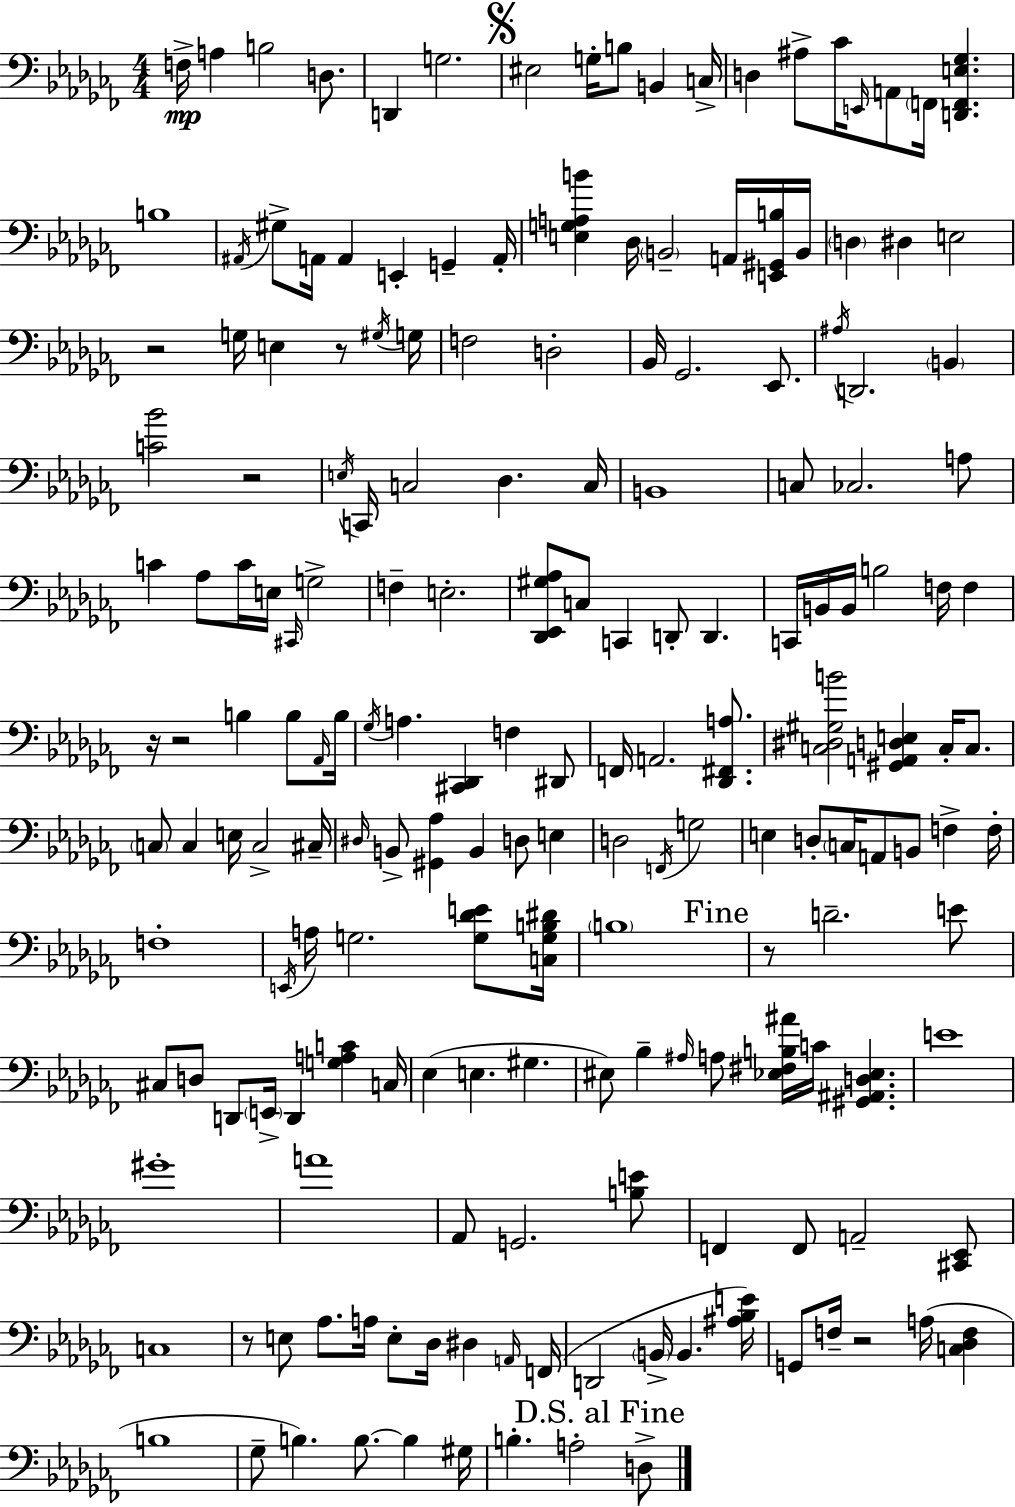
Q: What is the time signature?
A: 4/4